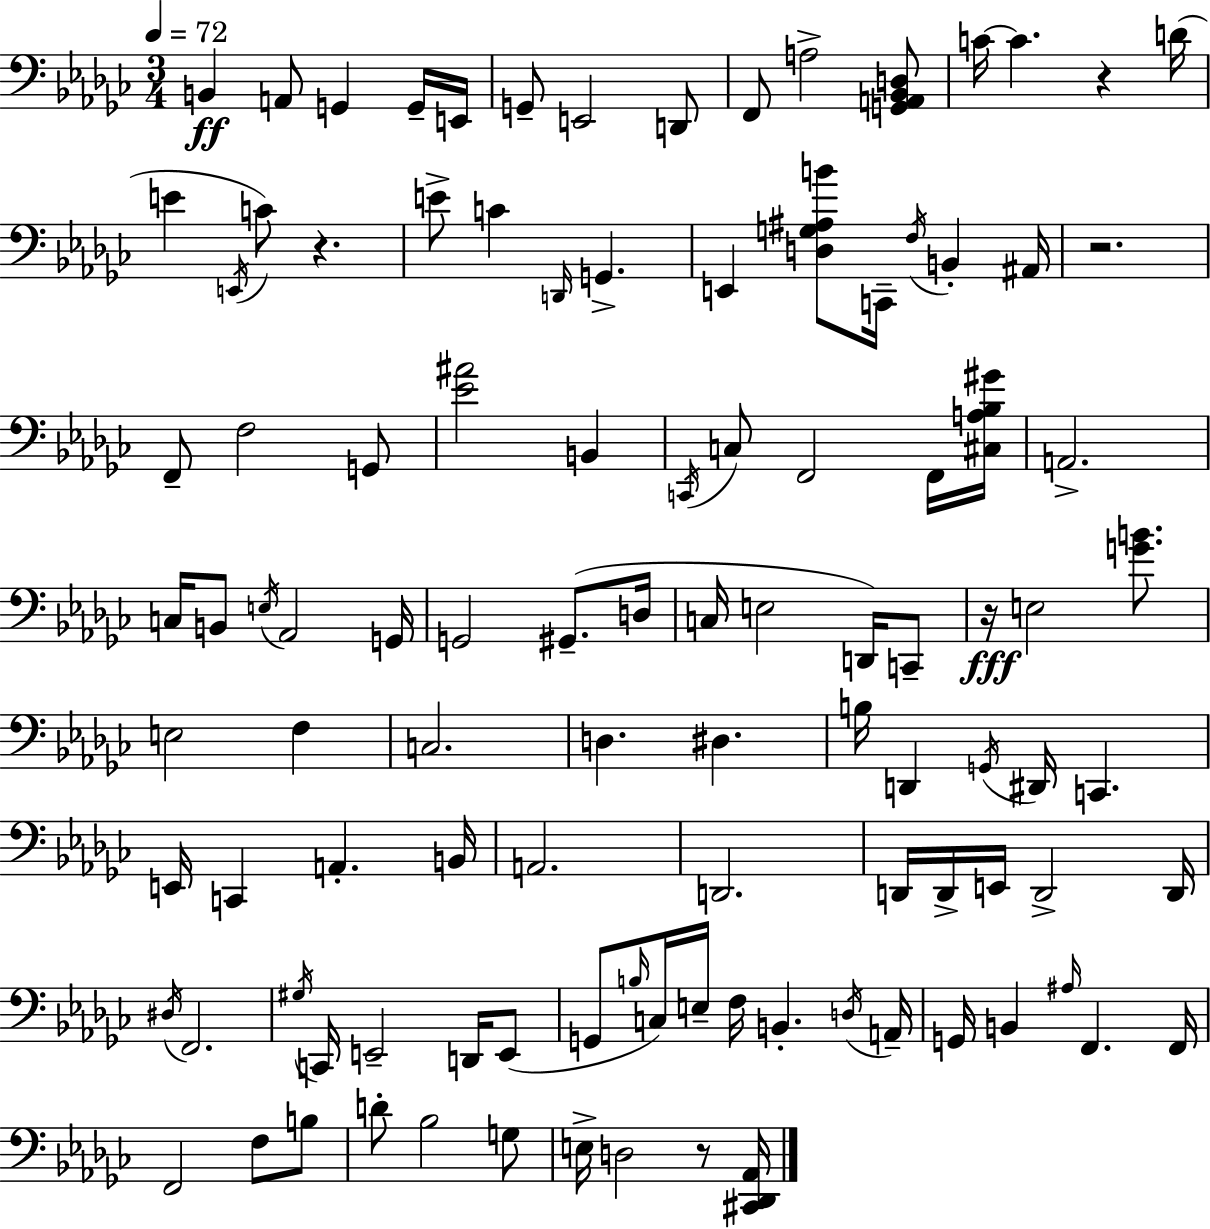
X:1
T:
M:3/4
L:1/8
Q:1/4=72
K:Ebm clef=bass
!ff!=B,,2 =A,, =G,,2 !tenuto!=G,,/2 =E,,/2 | !tenuto!=G,, =E,,4 =D,, | F,, !accent!=A,4 [=G,,=A,,B,,=D,] | =C/2- =C3 z2 (=D/2 |
=E2 {/=E,,/2} =C) z3 | !accent!=E =C2 {=D,,/2} !accent!=G,,3 | =E,,2 [=D,=G,^A,=B] !tenuto!=C,,/2 {/F,/2} .=B,,2 ^A,,/2 | z6 |
!tenuto!F,, F,4 =G,, | [E^A]4 =B,,2 | {/=C,,/2} =C, F,,4 F,,/2 [^C,=A,B,^G]/2 | !accent!=A,,6 |
=C,/2 =B,, {/=E,/2} A,,4 =G,,/2 | =G,,4 (!tenuto!^G,,3/2 =D,/2 | =C,/2 =E,4 =D,,/2) !tenuto!=C,, | !fff!z/2 =E,4 [=G=B]3/2 |
=E,4 F,2 | =C,6 | =D,3 ^D,3 | =B,/2 =D,,2 {/=G,,/2} ^D,,/2 =C,,3 |
=E,,/2 =C,,2 .=A,,3 =B,,/2 | =A,,6 | =D,,6 | =D,,/2 !accent!=D,,/2 =E,,/2 !accent!=D,,4 =D,,/2 |
{/^D,/2} F,,6 | {/^G,/2} =C,,/2 !tenuto!=E,,4 =D,,/2 (=E,, | =G,, {=B,/2} =C,/2) !tenuto!=E,/2 F,/2 .=B,,3 {/=D,/2} !tenuto!=A,,/2 | =G,,/2 =B,,2 {^A,/2} F,,3 F,,/2 |
F,,4 F, =B, | .=D B,4 =G, | !accent!=E,/2 =D,4 z [^C,,_D,,A,,]/2 |]